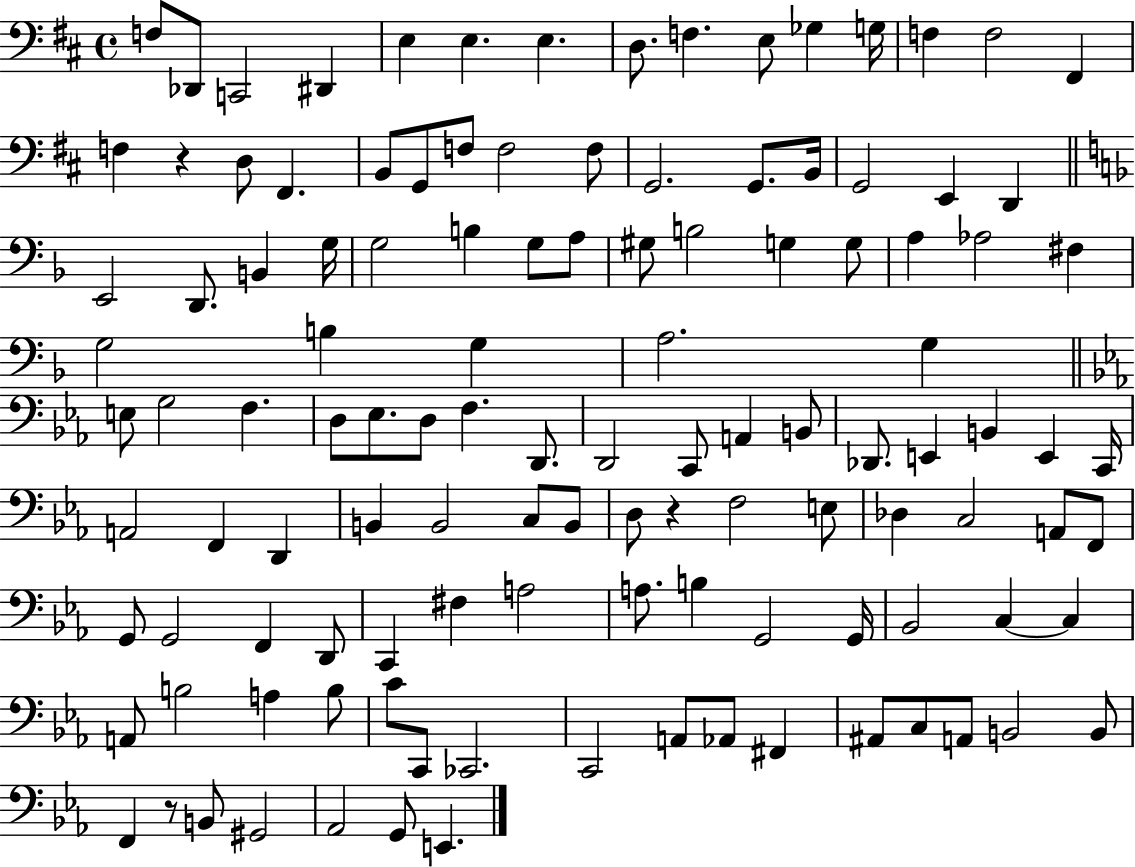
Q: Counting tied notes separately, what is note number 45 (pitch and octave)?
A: G3